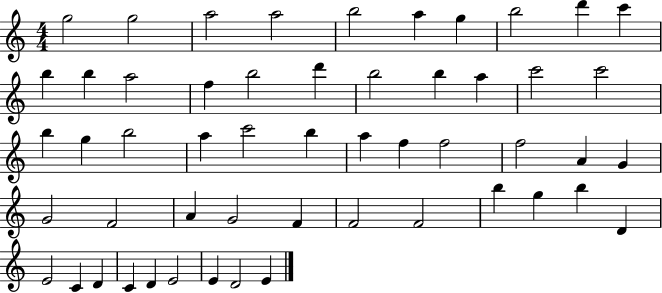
{
  \clef treble
  \numericTimeSignature
  \time 4/4
  \key c \major
  g''2 g''2 | a''2 a''2 | b''2 a''4 g''4 | b''2 d'''4 c'''4 | \break b''4 b''4 a''2 | f''4 b''2 d'''4 | b''2 b''4 a''4 | c'''2 c'''2 | \break b''4 g''4 b''2 | a''4 c'''2 b''4 | a''4 f''4 f''2 | f''2 a'4 g'4 | \break g'2 f'2 | a'4 g'2 f'4 | f'2 f'2 | b''4 g''4 b''4 d'4 | \break e'2 c'4 d'4 | c'4 d'4 e'2 | e'4 d'2 e'4 | \bar "|."
}